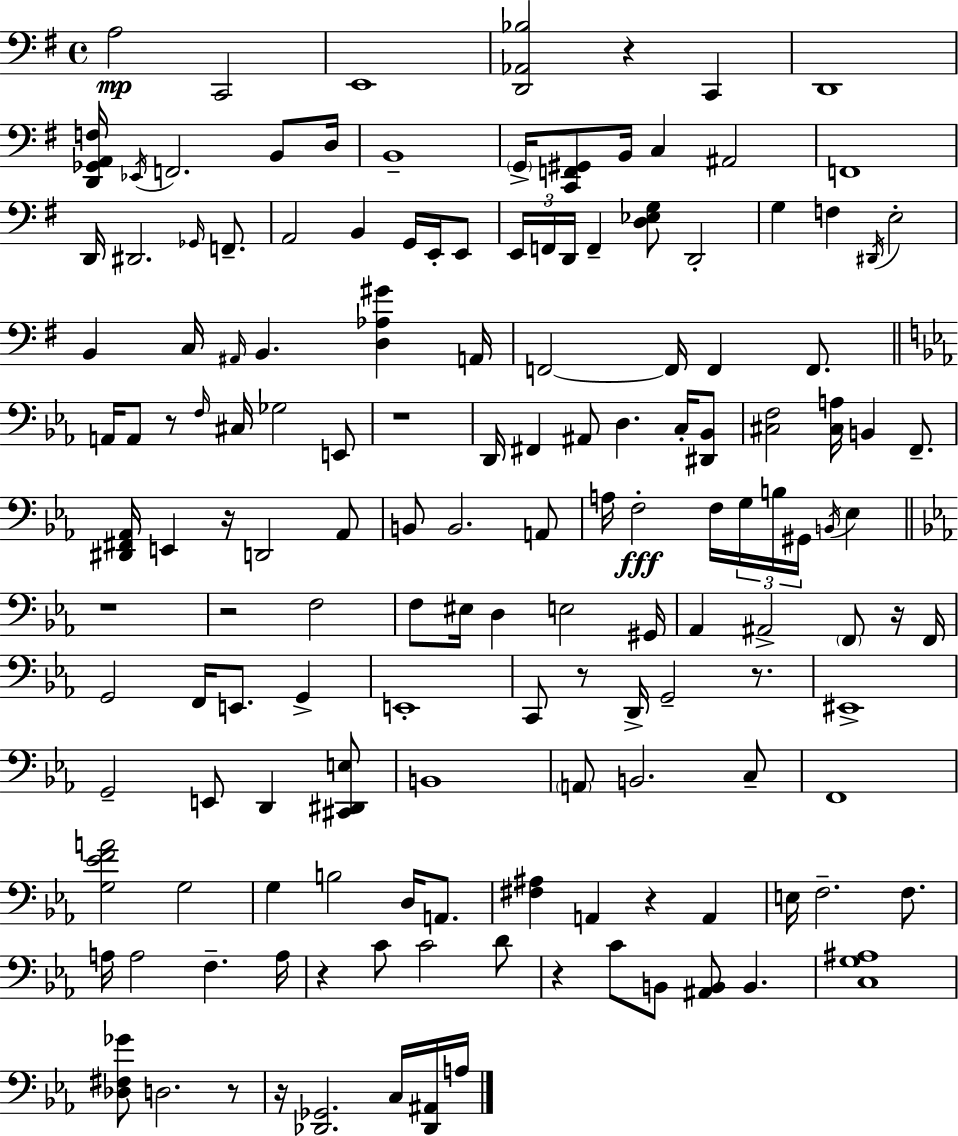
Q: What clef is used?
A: bass